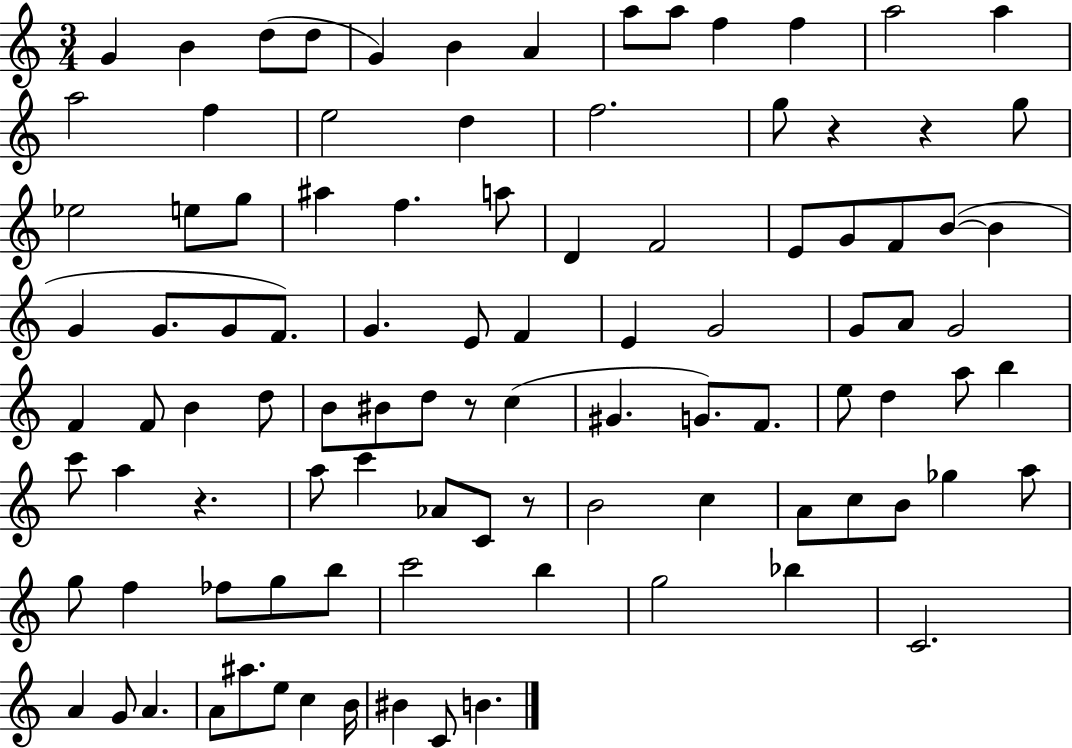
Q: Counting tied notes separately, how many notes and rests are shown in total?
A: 99